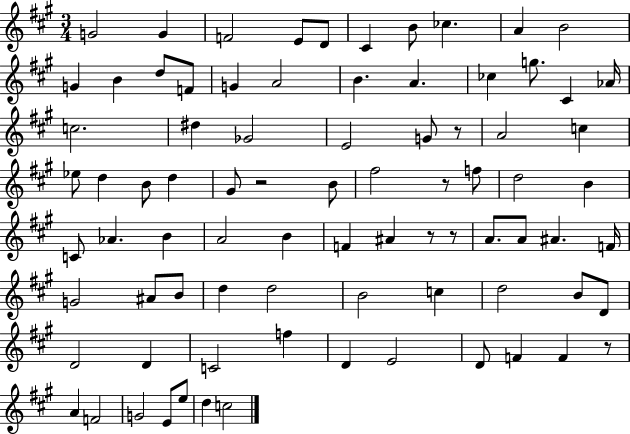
G4/h G4/q F4/h E4/e D4/e C#4/q B4/e Cb5/q. A4/q B4/h G4/q B4/q D5/e F4/e G4/q A4/h B4/q. A4/q. Cb5/q G5/e. C#4/q Ab4/s C5/h. D#5/q Gb4/h E4/h G4/e R/e A4/h C5/q Eb5/e D5/q B4/e D5/q G#4/e R/h B4/e F#5/h R/e F5/e D5/h B4/q C4/e Ab4/q. B4/q A4/h B4/q F4/q A#4/q R/e R/e A4/e. A4/e A#4/q. F4/s G4/h A#4/e B4/e D5/q D5/h B4/h C5/q D5/h B4/e D4/e D4/h D4/q C4/h F5/q D4/q E4/h D4/e F4/q F4/q R/e A4/q F4/h G4/h E4/e E5/e D5/q C5/h